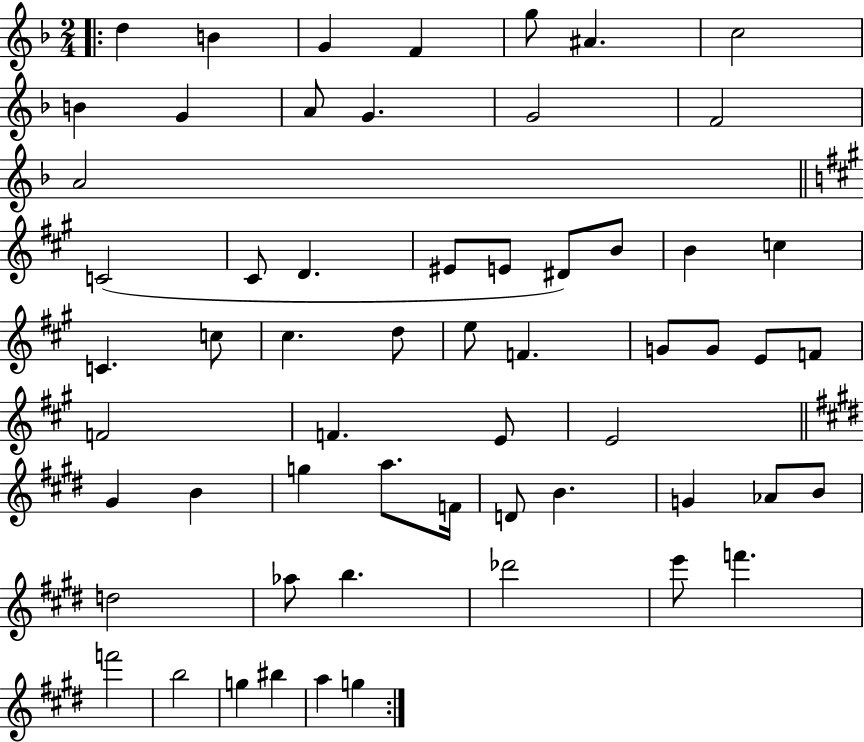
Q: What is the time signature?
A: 2/4